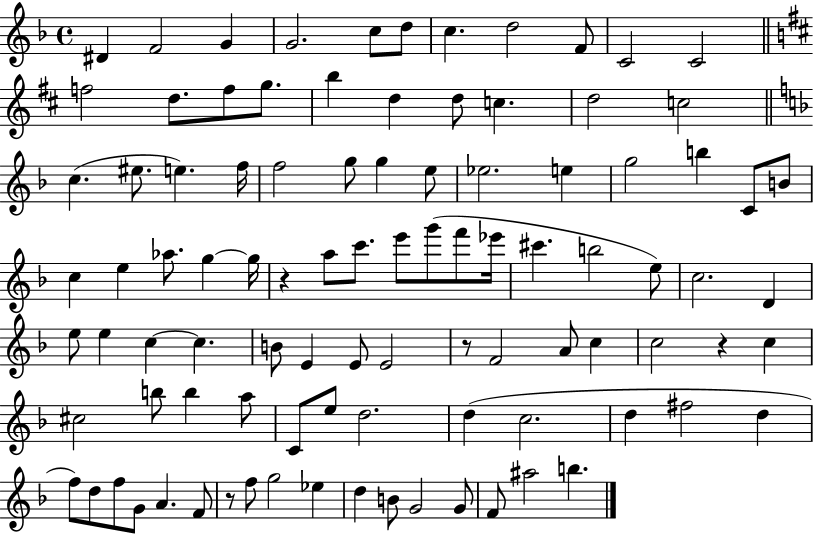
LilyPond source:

{
  \clef treble
  \time 4/4
  \defaultTimeSignature
  \key f \major
  dis'4 f'2 g'4 | g'2. c''8 d''8 | c''4. d''2 f'8 | c'2 c'2 | \break \bar "||" \break \key b \minor f''2 d''8. f''8 g''8. | b''4 d''4 d''8 c''4. | d''2 c''2 | \bar "||" \break \key f \major c''4.( eis''8. e''4.) f''16 | f''2 g''8 g''4 e''8 | ees''2. e''4 | g''2 b''4 c'8 b'8 | \break c''4 e''4 aes''8. g''4~ g''16 | r4 a''8 c'''8. e'''8 g'''8( f'''8 ees'''16 | cis'''4. b''2 e''8) | c''2. d'4 | \break e''8 e''4 c''4~ c''4. | b'8 e'4 e'8 e'2 | r8 f'2 a'8 c''4 | c''2 r4 c''4 | \break cis''2 b''8 b''4 a''8 | c'8 e''8 d''2. | d''4( c''2. | d''4 fis''2 d''4 | \break f''8) d''8 f''8 g'8 a'4. f'8 | r8 f''8 g''2 ees''4 | d''4 b'8 g'2 g'8 | f'8 ais''2 b''4. | \break \bar "|."
}